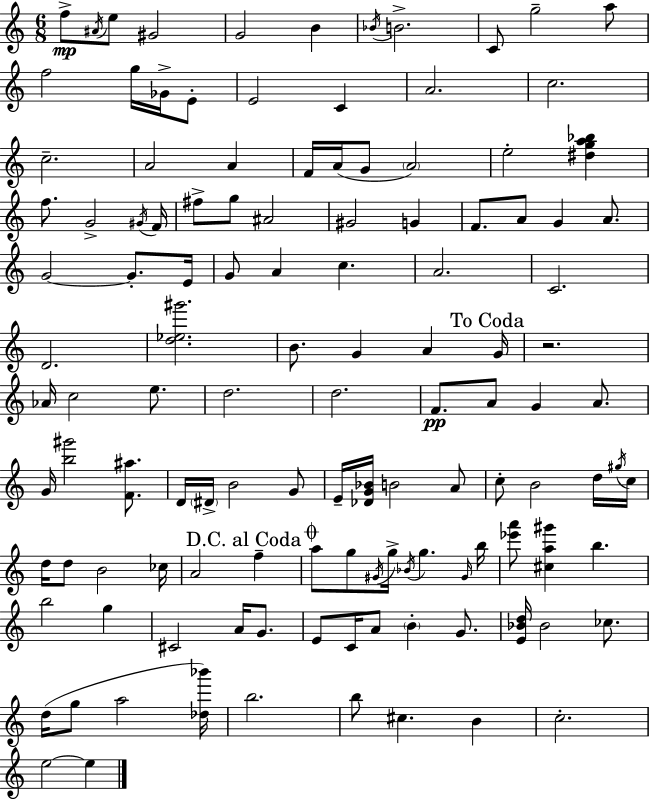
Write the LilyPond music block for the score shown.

{
  \clef treble
  \numericTimeSignature
  \time 6/8
  \key a \minor
  f''8->\mp \acciaccatura { ais'16 } e''8 gis'2 | g'2 b'4 | \acciaccatura { bes'16 } b'2.-> | c'8 g''2-- a''8 | \break f''2 g''16 ges'16-> e'8-. | e'2 c'4 | a'2. | c''2. | \break c''2.-- | a'2 a'4 | f'16 a'16( g'8 \parenthesize a'2) | e''2-. <dis'' g'' a'' bes''>4 | \break f''8. g'2-> \acciaccatura { gis'16 } f'16 | fis''8-> g''8 ais'2 | gis'2 g'4 | f'8. a'8 g'4 a'8. | \break g'2~ g'8.-. e'16 | g'8 a'4 c''4. | a'2. | c'2. | \break d'2. | <d'' ees'' gis'''>2. | b'8. g'4 a'4 g'16 | \once \override Score.RehearsalMark.break-visibility = #begin-of-line-invisible \once \override Score.RehearsalMark.self-alignment-X = #RIGHT \mark "To Coda" r2. | \break aes'16 c''2 e''8. | d''2. | d''2. | f'8.\pp a'8 g'4 a'8. | \break g'16 <b'' gis'''>2 <f' ais''>8. | d'16 \parenthesize dis'16-> b'2 g'8 | e'16-- <des' g' bes'>16 b'2 a'8 | c''8-. b'2 d''16 \acciaccatura { gis''16 } c''16 | \break d''16 d''8 b'2 ces''16 | a'2 f''4-- | \once \override Score.RehearsalMark.break-visibility = #begin-of-line-invisible \once \override Score.RehearsalMark.self-alignment-X = #RIGHT \mark "D.C. al Coda" <>^\markup { \musicglyph "scripts.coda" } a''8 g''8 \acciaccatura { gis'16 } g''16-> \acciaccatura { bes'16 } g''4. \grace { gis'16 } b''16 | <ees''' a'''>8 <cis'' a'' gis'''>4 b''4. | \break b''2 g''4 | cis'2 a'16 g'8. | e'8 c'16 a'8 \parenthesize b'4-. g'8. | <e' bes' d''>16 bes'2 ces''8. | \break d''16( g''8 a''2 <des'' bes'''>16) | b''2. | b''8 cis''4. b'4 | c''2.-. | \break e''2~ e''4 | \bar "|."
}